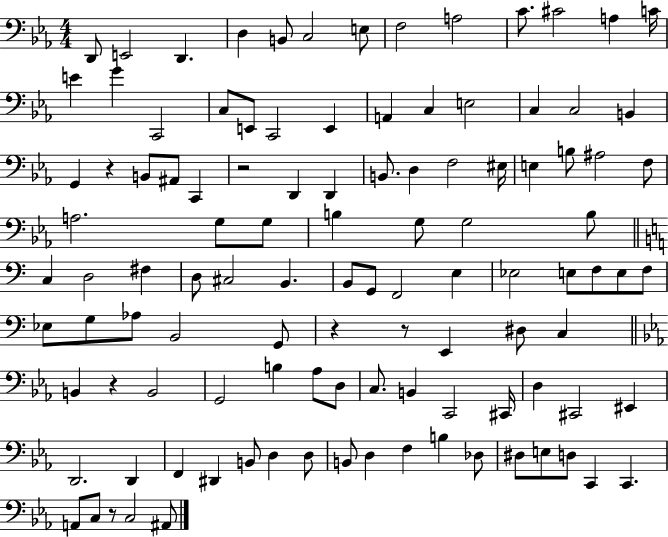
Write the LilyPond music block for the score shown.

{
  \clef bass
  \numericTimeSignature
  \time 4/4
  \key ees \major
  d,8 e,2 d,4. | d4 b,8 c2 e8 | f2 a2 | c'8. cis'2 a4 c'16 | \break e'4 g'4 c,2 | c8 e,8 c,2 e,4 | a,4 c4 e2 | c4 c2 b,4 | \break g,4 r4 b,8 ais,8 c,4 | r2 d,4 d,4 | b,8. d4 f2 eis16 | e4 b8 ais2 f8 | \break a2. g8 g8 | b4 g8 g2 b8 | \bar "||" \break \key c \major c4 d2 fis4 | d8 cis2 b,4. | b,8 g,8 f,2 e4 | ees2 e8 f8 e8 f8 | \break ees8 g8 aes8 b,2 g,8 | r4 r8 e,4 dis8 c4 | \bar "||" \break \key ees \major b,4 r4 b,2 | g,2 b4 aes8 d8 | c8. b,4 c,2 cis,16 | d4 cis,2 eis,4 | \break d,2. d,4 | f,4 dis,4 b,8 d4 d8 | b,8 d4 f4 b4 des8 | dis8 e8 d8 c,4 c,4. | \break a,8 c8 r8 c2 ais,8 | \bar "|."
}